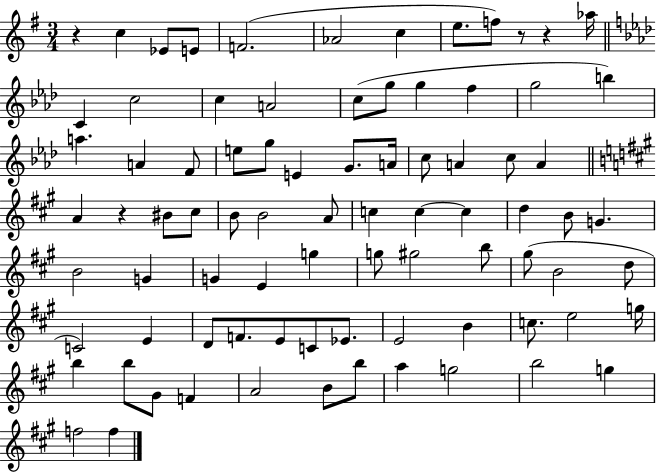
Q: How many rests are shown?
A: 4